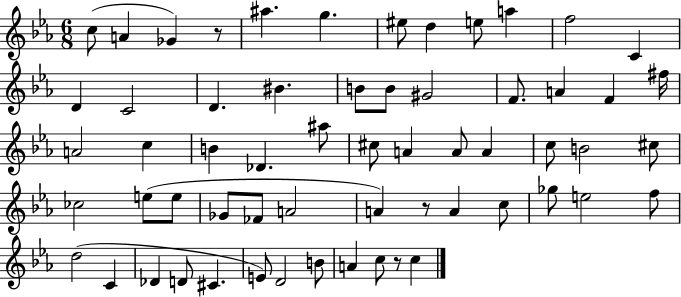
{
  \clef treble
  \numericTimeSignature
  \time 6/8
  \key ees \major
  c''8( a'4 ges'4) r8 | ais''4. g''4. | eis''8 d''4 e''8 a''4 | f''2 c'4 | \break d'4 c'2 | d'4. bis'4. | b'8 b'8 gis'2 | f'8. a'4 f'4 fis''16 | \break a'2 c''4 | b'4 des'4. ais''8 | cis''8 a'4 a'8 a'4 | c''8 b'2 cis''8 | \break ces''2 e''8( e''8 | ges'8 fes'8 a'2 | a'4) r8 a'4 c''8 | ges''8 e''2 f''8 | \break d''2( c'4 | des'4 d'8 cis'4. | e'8) d'2 b'8 | a'4 c''8 r8 c''4 | \break \bar "|."
}